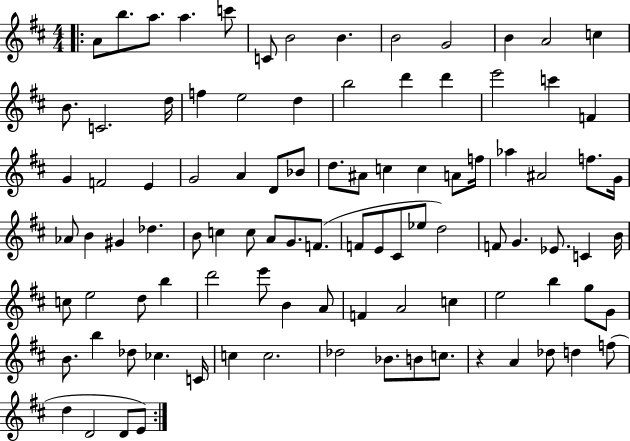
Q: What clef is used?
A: treble